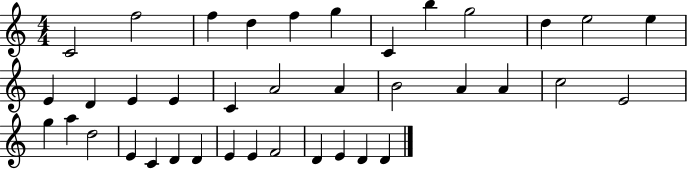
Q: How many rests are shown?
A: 0